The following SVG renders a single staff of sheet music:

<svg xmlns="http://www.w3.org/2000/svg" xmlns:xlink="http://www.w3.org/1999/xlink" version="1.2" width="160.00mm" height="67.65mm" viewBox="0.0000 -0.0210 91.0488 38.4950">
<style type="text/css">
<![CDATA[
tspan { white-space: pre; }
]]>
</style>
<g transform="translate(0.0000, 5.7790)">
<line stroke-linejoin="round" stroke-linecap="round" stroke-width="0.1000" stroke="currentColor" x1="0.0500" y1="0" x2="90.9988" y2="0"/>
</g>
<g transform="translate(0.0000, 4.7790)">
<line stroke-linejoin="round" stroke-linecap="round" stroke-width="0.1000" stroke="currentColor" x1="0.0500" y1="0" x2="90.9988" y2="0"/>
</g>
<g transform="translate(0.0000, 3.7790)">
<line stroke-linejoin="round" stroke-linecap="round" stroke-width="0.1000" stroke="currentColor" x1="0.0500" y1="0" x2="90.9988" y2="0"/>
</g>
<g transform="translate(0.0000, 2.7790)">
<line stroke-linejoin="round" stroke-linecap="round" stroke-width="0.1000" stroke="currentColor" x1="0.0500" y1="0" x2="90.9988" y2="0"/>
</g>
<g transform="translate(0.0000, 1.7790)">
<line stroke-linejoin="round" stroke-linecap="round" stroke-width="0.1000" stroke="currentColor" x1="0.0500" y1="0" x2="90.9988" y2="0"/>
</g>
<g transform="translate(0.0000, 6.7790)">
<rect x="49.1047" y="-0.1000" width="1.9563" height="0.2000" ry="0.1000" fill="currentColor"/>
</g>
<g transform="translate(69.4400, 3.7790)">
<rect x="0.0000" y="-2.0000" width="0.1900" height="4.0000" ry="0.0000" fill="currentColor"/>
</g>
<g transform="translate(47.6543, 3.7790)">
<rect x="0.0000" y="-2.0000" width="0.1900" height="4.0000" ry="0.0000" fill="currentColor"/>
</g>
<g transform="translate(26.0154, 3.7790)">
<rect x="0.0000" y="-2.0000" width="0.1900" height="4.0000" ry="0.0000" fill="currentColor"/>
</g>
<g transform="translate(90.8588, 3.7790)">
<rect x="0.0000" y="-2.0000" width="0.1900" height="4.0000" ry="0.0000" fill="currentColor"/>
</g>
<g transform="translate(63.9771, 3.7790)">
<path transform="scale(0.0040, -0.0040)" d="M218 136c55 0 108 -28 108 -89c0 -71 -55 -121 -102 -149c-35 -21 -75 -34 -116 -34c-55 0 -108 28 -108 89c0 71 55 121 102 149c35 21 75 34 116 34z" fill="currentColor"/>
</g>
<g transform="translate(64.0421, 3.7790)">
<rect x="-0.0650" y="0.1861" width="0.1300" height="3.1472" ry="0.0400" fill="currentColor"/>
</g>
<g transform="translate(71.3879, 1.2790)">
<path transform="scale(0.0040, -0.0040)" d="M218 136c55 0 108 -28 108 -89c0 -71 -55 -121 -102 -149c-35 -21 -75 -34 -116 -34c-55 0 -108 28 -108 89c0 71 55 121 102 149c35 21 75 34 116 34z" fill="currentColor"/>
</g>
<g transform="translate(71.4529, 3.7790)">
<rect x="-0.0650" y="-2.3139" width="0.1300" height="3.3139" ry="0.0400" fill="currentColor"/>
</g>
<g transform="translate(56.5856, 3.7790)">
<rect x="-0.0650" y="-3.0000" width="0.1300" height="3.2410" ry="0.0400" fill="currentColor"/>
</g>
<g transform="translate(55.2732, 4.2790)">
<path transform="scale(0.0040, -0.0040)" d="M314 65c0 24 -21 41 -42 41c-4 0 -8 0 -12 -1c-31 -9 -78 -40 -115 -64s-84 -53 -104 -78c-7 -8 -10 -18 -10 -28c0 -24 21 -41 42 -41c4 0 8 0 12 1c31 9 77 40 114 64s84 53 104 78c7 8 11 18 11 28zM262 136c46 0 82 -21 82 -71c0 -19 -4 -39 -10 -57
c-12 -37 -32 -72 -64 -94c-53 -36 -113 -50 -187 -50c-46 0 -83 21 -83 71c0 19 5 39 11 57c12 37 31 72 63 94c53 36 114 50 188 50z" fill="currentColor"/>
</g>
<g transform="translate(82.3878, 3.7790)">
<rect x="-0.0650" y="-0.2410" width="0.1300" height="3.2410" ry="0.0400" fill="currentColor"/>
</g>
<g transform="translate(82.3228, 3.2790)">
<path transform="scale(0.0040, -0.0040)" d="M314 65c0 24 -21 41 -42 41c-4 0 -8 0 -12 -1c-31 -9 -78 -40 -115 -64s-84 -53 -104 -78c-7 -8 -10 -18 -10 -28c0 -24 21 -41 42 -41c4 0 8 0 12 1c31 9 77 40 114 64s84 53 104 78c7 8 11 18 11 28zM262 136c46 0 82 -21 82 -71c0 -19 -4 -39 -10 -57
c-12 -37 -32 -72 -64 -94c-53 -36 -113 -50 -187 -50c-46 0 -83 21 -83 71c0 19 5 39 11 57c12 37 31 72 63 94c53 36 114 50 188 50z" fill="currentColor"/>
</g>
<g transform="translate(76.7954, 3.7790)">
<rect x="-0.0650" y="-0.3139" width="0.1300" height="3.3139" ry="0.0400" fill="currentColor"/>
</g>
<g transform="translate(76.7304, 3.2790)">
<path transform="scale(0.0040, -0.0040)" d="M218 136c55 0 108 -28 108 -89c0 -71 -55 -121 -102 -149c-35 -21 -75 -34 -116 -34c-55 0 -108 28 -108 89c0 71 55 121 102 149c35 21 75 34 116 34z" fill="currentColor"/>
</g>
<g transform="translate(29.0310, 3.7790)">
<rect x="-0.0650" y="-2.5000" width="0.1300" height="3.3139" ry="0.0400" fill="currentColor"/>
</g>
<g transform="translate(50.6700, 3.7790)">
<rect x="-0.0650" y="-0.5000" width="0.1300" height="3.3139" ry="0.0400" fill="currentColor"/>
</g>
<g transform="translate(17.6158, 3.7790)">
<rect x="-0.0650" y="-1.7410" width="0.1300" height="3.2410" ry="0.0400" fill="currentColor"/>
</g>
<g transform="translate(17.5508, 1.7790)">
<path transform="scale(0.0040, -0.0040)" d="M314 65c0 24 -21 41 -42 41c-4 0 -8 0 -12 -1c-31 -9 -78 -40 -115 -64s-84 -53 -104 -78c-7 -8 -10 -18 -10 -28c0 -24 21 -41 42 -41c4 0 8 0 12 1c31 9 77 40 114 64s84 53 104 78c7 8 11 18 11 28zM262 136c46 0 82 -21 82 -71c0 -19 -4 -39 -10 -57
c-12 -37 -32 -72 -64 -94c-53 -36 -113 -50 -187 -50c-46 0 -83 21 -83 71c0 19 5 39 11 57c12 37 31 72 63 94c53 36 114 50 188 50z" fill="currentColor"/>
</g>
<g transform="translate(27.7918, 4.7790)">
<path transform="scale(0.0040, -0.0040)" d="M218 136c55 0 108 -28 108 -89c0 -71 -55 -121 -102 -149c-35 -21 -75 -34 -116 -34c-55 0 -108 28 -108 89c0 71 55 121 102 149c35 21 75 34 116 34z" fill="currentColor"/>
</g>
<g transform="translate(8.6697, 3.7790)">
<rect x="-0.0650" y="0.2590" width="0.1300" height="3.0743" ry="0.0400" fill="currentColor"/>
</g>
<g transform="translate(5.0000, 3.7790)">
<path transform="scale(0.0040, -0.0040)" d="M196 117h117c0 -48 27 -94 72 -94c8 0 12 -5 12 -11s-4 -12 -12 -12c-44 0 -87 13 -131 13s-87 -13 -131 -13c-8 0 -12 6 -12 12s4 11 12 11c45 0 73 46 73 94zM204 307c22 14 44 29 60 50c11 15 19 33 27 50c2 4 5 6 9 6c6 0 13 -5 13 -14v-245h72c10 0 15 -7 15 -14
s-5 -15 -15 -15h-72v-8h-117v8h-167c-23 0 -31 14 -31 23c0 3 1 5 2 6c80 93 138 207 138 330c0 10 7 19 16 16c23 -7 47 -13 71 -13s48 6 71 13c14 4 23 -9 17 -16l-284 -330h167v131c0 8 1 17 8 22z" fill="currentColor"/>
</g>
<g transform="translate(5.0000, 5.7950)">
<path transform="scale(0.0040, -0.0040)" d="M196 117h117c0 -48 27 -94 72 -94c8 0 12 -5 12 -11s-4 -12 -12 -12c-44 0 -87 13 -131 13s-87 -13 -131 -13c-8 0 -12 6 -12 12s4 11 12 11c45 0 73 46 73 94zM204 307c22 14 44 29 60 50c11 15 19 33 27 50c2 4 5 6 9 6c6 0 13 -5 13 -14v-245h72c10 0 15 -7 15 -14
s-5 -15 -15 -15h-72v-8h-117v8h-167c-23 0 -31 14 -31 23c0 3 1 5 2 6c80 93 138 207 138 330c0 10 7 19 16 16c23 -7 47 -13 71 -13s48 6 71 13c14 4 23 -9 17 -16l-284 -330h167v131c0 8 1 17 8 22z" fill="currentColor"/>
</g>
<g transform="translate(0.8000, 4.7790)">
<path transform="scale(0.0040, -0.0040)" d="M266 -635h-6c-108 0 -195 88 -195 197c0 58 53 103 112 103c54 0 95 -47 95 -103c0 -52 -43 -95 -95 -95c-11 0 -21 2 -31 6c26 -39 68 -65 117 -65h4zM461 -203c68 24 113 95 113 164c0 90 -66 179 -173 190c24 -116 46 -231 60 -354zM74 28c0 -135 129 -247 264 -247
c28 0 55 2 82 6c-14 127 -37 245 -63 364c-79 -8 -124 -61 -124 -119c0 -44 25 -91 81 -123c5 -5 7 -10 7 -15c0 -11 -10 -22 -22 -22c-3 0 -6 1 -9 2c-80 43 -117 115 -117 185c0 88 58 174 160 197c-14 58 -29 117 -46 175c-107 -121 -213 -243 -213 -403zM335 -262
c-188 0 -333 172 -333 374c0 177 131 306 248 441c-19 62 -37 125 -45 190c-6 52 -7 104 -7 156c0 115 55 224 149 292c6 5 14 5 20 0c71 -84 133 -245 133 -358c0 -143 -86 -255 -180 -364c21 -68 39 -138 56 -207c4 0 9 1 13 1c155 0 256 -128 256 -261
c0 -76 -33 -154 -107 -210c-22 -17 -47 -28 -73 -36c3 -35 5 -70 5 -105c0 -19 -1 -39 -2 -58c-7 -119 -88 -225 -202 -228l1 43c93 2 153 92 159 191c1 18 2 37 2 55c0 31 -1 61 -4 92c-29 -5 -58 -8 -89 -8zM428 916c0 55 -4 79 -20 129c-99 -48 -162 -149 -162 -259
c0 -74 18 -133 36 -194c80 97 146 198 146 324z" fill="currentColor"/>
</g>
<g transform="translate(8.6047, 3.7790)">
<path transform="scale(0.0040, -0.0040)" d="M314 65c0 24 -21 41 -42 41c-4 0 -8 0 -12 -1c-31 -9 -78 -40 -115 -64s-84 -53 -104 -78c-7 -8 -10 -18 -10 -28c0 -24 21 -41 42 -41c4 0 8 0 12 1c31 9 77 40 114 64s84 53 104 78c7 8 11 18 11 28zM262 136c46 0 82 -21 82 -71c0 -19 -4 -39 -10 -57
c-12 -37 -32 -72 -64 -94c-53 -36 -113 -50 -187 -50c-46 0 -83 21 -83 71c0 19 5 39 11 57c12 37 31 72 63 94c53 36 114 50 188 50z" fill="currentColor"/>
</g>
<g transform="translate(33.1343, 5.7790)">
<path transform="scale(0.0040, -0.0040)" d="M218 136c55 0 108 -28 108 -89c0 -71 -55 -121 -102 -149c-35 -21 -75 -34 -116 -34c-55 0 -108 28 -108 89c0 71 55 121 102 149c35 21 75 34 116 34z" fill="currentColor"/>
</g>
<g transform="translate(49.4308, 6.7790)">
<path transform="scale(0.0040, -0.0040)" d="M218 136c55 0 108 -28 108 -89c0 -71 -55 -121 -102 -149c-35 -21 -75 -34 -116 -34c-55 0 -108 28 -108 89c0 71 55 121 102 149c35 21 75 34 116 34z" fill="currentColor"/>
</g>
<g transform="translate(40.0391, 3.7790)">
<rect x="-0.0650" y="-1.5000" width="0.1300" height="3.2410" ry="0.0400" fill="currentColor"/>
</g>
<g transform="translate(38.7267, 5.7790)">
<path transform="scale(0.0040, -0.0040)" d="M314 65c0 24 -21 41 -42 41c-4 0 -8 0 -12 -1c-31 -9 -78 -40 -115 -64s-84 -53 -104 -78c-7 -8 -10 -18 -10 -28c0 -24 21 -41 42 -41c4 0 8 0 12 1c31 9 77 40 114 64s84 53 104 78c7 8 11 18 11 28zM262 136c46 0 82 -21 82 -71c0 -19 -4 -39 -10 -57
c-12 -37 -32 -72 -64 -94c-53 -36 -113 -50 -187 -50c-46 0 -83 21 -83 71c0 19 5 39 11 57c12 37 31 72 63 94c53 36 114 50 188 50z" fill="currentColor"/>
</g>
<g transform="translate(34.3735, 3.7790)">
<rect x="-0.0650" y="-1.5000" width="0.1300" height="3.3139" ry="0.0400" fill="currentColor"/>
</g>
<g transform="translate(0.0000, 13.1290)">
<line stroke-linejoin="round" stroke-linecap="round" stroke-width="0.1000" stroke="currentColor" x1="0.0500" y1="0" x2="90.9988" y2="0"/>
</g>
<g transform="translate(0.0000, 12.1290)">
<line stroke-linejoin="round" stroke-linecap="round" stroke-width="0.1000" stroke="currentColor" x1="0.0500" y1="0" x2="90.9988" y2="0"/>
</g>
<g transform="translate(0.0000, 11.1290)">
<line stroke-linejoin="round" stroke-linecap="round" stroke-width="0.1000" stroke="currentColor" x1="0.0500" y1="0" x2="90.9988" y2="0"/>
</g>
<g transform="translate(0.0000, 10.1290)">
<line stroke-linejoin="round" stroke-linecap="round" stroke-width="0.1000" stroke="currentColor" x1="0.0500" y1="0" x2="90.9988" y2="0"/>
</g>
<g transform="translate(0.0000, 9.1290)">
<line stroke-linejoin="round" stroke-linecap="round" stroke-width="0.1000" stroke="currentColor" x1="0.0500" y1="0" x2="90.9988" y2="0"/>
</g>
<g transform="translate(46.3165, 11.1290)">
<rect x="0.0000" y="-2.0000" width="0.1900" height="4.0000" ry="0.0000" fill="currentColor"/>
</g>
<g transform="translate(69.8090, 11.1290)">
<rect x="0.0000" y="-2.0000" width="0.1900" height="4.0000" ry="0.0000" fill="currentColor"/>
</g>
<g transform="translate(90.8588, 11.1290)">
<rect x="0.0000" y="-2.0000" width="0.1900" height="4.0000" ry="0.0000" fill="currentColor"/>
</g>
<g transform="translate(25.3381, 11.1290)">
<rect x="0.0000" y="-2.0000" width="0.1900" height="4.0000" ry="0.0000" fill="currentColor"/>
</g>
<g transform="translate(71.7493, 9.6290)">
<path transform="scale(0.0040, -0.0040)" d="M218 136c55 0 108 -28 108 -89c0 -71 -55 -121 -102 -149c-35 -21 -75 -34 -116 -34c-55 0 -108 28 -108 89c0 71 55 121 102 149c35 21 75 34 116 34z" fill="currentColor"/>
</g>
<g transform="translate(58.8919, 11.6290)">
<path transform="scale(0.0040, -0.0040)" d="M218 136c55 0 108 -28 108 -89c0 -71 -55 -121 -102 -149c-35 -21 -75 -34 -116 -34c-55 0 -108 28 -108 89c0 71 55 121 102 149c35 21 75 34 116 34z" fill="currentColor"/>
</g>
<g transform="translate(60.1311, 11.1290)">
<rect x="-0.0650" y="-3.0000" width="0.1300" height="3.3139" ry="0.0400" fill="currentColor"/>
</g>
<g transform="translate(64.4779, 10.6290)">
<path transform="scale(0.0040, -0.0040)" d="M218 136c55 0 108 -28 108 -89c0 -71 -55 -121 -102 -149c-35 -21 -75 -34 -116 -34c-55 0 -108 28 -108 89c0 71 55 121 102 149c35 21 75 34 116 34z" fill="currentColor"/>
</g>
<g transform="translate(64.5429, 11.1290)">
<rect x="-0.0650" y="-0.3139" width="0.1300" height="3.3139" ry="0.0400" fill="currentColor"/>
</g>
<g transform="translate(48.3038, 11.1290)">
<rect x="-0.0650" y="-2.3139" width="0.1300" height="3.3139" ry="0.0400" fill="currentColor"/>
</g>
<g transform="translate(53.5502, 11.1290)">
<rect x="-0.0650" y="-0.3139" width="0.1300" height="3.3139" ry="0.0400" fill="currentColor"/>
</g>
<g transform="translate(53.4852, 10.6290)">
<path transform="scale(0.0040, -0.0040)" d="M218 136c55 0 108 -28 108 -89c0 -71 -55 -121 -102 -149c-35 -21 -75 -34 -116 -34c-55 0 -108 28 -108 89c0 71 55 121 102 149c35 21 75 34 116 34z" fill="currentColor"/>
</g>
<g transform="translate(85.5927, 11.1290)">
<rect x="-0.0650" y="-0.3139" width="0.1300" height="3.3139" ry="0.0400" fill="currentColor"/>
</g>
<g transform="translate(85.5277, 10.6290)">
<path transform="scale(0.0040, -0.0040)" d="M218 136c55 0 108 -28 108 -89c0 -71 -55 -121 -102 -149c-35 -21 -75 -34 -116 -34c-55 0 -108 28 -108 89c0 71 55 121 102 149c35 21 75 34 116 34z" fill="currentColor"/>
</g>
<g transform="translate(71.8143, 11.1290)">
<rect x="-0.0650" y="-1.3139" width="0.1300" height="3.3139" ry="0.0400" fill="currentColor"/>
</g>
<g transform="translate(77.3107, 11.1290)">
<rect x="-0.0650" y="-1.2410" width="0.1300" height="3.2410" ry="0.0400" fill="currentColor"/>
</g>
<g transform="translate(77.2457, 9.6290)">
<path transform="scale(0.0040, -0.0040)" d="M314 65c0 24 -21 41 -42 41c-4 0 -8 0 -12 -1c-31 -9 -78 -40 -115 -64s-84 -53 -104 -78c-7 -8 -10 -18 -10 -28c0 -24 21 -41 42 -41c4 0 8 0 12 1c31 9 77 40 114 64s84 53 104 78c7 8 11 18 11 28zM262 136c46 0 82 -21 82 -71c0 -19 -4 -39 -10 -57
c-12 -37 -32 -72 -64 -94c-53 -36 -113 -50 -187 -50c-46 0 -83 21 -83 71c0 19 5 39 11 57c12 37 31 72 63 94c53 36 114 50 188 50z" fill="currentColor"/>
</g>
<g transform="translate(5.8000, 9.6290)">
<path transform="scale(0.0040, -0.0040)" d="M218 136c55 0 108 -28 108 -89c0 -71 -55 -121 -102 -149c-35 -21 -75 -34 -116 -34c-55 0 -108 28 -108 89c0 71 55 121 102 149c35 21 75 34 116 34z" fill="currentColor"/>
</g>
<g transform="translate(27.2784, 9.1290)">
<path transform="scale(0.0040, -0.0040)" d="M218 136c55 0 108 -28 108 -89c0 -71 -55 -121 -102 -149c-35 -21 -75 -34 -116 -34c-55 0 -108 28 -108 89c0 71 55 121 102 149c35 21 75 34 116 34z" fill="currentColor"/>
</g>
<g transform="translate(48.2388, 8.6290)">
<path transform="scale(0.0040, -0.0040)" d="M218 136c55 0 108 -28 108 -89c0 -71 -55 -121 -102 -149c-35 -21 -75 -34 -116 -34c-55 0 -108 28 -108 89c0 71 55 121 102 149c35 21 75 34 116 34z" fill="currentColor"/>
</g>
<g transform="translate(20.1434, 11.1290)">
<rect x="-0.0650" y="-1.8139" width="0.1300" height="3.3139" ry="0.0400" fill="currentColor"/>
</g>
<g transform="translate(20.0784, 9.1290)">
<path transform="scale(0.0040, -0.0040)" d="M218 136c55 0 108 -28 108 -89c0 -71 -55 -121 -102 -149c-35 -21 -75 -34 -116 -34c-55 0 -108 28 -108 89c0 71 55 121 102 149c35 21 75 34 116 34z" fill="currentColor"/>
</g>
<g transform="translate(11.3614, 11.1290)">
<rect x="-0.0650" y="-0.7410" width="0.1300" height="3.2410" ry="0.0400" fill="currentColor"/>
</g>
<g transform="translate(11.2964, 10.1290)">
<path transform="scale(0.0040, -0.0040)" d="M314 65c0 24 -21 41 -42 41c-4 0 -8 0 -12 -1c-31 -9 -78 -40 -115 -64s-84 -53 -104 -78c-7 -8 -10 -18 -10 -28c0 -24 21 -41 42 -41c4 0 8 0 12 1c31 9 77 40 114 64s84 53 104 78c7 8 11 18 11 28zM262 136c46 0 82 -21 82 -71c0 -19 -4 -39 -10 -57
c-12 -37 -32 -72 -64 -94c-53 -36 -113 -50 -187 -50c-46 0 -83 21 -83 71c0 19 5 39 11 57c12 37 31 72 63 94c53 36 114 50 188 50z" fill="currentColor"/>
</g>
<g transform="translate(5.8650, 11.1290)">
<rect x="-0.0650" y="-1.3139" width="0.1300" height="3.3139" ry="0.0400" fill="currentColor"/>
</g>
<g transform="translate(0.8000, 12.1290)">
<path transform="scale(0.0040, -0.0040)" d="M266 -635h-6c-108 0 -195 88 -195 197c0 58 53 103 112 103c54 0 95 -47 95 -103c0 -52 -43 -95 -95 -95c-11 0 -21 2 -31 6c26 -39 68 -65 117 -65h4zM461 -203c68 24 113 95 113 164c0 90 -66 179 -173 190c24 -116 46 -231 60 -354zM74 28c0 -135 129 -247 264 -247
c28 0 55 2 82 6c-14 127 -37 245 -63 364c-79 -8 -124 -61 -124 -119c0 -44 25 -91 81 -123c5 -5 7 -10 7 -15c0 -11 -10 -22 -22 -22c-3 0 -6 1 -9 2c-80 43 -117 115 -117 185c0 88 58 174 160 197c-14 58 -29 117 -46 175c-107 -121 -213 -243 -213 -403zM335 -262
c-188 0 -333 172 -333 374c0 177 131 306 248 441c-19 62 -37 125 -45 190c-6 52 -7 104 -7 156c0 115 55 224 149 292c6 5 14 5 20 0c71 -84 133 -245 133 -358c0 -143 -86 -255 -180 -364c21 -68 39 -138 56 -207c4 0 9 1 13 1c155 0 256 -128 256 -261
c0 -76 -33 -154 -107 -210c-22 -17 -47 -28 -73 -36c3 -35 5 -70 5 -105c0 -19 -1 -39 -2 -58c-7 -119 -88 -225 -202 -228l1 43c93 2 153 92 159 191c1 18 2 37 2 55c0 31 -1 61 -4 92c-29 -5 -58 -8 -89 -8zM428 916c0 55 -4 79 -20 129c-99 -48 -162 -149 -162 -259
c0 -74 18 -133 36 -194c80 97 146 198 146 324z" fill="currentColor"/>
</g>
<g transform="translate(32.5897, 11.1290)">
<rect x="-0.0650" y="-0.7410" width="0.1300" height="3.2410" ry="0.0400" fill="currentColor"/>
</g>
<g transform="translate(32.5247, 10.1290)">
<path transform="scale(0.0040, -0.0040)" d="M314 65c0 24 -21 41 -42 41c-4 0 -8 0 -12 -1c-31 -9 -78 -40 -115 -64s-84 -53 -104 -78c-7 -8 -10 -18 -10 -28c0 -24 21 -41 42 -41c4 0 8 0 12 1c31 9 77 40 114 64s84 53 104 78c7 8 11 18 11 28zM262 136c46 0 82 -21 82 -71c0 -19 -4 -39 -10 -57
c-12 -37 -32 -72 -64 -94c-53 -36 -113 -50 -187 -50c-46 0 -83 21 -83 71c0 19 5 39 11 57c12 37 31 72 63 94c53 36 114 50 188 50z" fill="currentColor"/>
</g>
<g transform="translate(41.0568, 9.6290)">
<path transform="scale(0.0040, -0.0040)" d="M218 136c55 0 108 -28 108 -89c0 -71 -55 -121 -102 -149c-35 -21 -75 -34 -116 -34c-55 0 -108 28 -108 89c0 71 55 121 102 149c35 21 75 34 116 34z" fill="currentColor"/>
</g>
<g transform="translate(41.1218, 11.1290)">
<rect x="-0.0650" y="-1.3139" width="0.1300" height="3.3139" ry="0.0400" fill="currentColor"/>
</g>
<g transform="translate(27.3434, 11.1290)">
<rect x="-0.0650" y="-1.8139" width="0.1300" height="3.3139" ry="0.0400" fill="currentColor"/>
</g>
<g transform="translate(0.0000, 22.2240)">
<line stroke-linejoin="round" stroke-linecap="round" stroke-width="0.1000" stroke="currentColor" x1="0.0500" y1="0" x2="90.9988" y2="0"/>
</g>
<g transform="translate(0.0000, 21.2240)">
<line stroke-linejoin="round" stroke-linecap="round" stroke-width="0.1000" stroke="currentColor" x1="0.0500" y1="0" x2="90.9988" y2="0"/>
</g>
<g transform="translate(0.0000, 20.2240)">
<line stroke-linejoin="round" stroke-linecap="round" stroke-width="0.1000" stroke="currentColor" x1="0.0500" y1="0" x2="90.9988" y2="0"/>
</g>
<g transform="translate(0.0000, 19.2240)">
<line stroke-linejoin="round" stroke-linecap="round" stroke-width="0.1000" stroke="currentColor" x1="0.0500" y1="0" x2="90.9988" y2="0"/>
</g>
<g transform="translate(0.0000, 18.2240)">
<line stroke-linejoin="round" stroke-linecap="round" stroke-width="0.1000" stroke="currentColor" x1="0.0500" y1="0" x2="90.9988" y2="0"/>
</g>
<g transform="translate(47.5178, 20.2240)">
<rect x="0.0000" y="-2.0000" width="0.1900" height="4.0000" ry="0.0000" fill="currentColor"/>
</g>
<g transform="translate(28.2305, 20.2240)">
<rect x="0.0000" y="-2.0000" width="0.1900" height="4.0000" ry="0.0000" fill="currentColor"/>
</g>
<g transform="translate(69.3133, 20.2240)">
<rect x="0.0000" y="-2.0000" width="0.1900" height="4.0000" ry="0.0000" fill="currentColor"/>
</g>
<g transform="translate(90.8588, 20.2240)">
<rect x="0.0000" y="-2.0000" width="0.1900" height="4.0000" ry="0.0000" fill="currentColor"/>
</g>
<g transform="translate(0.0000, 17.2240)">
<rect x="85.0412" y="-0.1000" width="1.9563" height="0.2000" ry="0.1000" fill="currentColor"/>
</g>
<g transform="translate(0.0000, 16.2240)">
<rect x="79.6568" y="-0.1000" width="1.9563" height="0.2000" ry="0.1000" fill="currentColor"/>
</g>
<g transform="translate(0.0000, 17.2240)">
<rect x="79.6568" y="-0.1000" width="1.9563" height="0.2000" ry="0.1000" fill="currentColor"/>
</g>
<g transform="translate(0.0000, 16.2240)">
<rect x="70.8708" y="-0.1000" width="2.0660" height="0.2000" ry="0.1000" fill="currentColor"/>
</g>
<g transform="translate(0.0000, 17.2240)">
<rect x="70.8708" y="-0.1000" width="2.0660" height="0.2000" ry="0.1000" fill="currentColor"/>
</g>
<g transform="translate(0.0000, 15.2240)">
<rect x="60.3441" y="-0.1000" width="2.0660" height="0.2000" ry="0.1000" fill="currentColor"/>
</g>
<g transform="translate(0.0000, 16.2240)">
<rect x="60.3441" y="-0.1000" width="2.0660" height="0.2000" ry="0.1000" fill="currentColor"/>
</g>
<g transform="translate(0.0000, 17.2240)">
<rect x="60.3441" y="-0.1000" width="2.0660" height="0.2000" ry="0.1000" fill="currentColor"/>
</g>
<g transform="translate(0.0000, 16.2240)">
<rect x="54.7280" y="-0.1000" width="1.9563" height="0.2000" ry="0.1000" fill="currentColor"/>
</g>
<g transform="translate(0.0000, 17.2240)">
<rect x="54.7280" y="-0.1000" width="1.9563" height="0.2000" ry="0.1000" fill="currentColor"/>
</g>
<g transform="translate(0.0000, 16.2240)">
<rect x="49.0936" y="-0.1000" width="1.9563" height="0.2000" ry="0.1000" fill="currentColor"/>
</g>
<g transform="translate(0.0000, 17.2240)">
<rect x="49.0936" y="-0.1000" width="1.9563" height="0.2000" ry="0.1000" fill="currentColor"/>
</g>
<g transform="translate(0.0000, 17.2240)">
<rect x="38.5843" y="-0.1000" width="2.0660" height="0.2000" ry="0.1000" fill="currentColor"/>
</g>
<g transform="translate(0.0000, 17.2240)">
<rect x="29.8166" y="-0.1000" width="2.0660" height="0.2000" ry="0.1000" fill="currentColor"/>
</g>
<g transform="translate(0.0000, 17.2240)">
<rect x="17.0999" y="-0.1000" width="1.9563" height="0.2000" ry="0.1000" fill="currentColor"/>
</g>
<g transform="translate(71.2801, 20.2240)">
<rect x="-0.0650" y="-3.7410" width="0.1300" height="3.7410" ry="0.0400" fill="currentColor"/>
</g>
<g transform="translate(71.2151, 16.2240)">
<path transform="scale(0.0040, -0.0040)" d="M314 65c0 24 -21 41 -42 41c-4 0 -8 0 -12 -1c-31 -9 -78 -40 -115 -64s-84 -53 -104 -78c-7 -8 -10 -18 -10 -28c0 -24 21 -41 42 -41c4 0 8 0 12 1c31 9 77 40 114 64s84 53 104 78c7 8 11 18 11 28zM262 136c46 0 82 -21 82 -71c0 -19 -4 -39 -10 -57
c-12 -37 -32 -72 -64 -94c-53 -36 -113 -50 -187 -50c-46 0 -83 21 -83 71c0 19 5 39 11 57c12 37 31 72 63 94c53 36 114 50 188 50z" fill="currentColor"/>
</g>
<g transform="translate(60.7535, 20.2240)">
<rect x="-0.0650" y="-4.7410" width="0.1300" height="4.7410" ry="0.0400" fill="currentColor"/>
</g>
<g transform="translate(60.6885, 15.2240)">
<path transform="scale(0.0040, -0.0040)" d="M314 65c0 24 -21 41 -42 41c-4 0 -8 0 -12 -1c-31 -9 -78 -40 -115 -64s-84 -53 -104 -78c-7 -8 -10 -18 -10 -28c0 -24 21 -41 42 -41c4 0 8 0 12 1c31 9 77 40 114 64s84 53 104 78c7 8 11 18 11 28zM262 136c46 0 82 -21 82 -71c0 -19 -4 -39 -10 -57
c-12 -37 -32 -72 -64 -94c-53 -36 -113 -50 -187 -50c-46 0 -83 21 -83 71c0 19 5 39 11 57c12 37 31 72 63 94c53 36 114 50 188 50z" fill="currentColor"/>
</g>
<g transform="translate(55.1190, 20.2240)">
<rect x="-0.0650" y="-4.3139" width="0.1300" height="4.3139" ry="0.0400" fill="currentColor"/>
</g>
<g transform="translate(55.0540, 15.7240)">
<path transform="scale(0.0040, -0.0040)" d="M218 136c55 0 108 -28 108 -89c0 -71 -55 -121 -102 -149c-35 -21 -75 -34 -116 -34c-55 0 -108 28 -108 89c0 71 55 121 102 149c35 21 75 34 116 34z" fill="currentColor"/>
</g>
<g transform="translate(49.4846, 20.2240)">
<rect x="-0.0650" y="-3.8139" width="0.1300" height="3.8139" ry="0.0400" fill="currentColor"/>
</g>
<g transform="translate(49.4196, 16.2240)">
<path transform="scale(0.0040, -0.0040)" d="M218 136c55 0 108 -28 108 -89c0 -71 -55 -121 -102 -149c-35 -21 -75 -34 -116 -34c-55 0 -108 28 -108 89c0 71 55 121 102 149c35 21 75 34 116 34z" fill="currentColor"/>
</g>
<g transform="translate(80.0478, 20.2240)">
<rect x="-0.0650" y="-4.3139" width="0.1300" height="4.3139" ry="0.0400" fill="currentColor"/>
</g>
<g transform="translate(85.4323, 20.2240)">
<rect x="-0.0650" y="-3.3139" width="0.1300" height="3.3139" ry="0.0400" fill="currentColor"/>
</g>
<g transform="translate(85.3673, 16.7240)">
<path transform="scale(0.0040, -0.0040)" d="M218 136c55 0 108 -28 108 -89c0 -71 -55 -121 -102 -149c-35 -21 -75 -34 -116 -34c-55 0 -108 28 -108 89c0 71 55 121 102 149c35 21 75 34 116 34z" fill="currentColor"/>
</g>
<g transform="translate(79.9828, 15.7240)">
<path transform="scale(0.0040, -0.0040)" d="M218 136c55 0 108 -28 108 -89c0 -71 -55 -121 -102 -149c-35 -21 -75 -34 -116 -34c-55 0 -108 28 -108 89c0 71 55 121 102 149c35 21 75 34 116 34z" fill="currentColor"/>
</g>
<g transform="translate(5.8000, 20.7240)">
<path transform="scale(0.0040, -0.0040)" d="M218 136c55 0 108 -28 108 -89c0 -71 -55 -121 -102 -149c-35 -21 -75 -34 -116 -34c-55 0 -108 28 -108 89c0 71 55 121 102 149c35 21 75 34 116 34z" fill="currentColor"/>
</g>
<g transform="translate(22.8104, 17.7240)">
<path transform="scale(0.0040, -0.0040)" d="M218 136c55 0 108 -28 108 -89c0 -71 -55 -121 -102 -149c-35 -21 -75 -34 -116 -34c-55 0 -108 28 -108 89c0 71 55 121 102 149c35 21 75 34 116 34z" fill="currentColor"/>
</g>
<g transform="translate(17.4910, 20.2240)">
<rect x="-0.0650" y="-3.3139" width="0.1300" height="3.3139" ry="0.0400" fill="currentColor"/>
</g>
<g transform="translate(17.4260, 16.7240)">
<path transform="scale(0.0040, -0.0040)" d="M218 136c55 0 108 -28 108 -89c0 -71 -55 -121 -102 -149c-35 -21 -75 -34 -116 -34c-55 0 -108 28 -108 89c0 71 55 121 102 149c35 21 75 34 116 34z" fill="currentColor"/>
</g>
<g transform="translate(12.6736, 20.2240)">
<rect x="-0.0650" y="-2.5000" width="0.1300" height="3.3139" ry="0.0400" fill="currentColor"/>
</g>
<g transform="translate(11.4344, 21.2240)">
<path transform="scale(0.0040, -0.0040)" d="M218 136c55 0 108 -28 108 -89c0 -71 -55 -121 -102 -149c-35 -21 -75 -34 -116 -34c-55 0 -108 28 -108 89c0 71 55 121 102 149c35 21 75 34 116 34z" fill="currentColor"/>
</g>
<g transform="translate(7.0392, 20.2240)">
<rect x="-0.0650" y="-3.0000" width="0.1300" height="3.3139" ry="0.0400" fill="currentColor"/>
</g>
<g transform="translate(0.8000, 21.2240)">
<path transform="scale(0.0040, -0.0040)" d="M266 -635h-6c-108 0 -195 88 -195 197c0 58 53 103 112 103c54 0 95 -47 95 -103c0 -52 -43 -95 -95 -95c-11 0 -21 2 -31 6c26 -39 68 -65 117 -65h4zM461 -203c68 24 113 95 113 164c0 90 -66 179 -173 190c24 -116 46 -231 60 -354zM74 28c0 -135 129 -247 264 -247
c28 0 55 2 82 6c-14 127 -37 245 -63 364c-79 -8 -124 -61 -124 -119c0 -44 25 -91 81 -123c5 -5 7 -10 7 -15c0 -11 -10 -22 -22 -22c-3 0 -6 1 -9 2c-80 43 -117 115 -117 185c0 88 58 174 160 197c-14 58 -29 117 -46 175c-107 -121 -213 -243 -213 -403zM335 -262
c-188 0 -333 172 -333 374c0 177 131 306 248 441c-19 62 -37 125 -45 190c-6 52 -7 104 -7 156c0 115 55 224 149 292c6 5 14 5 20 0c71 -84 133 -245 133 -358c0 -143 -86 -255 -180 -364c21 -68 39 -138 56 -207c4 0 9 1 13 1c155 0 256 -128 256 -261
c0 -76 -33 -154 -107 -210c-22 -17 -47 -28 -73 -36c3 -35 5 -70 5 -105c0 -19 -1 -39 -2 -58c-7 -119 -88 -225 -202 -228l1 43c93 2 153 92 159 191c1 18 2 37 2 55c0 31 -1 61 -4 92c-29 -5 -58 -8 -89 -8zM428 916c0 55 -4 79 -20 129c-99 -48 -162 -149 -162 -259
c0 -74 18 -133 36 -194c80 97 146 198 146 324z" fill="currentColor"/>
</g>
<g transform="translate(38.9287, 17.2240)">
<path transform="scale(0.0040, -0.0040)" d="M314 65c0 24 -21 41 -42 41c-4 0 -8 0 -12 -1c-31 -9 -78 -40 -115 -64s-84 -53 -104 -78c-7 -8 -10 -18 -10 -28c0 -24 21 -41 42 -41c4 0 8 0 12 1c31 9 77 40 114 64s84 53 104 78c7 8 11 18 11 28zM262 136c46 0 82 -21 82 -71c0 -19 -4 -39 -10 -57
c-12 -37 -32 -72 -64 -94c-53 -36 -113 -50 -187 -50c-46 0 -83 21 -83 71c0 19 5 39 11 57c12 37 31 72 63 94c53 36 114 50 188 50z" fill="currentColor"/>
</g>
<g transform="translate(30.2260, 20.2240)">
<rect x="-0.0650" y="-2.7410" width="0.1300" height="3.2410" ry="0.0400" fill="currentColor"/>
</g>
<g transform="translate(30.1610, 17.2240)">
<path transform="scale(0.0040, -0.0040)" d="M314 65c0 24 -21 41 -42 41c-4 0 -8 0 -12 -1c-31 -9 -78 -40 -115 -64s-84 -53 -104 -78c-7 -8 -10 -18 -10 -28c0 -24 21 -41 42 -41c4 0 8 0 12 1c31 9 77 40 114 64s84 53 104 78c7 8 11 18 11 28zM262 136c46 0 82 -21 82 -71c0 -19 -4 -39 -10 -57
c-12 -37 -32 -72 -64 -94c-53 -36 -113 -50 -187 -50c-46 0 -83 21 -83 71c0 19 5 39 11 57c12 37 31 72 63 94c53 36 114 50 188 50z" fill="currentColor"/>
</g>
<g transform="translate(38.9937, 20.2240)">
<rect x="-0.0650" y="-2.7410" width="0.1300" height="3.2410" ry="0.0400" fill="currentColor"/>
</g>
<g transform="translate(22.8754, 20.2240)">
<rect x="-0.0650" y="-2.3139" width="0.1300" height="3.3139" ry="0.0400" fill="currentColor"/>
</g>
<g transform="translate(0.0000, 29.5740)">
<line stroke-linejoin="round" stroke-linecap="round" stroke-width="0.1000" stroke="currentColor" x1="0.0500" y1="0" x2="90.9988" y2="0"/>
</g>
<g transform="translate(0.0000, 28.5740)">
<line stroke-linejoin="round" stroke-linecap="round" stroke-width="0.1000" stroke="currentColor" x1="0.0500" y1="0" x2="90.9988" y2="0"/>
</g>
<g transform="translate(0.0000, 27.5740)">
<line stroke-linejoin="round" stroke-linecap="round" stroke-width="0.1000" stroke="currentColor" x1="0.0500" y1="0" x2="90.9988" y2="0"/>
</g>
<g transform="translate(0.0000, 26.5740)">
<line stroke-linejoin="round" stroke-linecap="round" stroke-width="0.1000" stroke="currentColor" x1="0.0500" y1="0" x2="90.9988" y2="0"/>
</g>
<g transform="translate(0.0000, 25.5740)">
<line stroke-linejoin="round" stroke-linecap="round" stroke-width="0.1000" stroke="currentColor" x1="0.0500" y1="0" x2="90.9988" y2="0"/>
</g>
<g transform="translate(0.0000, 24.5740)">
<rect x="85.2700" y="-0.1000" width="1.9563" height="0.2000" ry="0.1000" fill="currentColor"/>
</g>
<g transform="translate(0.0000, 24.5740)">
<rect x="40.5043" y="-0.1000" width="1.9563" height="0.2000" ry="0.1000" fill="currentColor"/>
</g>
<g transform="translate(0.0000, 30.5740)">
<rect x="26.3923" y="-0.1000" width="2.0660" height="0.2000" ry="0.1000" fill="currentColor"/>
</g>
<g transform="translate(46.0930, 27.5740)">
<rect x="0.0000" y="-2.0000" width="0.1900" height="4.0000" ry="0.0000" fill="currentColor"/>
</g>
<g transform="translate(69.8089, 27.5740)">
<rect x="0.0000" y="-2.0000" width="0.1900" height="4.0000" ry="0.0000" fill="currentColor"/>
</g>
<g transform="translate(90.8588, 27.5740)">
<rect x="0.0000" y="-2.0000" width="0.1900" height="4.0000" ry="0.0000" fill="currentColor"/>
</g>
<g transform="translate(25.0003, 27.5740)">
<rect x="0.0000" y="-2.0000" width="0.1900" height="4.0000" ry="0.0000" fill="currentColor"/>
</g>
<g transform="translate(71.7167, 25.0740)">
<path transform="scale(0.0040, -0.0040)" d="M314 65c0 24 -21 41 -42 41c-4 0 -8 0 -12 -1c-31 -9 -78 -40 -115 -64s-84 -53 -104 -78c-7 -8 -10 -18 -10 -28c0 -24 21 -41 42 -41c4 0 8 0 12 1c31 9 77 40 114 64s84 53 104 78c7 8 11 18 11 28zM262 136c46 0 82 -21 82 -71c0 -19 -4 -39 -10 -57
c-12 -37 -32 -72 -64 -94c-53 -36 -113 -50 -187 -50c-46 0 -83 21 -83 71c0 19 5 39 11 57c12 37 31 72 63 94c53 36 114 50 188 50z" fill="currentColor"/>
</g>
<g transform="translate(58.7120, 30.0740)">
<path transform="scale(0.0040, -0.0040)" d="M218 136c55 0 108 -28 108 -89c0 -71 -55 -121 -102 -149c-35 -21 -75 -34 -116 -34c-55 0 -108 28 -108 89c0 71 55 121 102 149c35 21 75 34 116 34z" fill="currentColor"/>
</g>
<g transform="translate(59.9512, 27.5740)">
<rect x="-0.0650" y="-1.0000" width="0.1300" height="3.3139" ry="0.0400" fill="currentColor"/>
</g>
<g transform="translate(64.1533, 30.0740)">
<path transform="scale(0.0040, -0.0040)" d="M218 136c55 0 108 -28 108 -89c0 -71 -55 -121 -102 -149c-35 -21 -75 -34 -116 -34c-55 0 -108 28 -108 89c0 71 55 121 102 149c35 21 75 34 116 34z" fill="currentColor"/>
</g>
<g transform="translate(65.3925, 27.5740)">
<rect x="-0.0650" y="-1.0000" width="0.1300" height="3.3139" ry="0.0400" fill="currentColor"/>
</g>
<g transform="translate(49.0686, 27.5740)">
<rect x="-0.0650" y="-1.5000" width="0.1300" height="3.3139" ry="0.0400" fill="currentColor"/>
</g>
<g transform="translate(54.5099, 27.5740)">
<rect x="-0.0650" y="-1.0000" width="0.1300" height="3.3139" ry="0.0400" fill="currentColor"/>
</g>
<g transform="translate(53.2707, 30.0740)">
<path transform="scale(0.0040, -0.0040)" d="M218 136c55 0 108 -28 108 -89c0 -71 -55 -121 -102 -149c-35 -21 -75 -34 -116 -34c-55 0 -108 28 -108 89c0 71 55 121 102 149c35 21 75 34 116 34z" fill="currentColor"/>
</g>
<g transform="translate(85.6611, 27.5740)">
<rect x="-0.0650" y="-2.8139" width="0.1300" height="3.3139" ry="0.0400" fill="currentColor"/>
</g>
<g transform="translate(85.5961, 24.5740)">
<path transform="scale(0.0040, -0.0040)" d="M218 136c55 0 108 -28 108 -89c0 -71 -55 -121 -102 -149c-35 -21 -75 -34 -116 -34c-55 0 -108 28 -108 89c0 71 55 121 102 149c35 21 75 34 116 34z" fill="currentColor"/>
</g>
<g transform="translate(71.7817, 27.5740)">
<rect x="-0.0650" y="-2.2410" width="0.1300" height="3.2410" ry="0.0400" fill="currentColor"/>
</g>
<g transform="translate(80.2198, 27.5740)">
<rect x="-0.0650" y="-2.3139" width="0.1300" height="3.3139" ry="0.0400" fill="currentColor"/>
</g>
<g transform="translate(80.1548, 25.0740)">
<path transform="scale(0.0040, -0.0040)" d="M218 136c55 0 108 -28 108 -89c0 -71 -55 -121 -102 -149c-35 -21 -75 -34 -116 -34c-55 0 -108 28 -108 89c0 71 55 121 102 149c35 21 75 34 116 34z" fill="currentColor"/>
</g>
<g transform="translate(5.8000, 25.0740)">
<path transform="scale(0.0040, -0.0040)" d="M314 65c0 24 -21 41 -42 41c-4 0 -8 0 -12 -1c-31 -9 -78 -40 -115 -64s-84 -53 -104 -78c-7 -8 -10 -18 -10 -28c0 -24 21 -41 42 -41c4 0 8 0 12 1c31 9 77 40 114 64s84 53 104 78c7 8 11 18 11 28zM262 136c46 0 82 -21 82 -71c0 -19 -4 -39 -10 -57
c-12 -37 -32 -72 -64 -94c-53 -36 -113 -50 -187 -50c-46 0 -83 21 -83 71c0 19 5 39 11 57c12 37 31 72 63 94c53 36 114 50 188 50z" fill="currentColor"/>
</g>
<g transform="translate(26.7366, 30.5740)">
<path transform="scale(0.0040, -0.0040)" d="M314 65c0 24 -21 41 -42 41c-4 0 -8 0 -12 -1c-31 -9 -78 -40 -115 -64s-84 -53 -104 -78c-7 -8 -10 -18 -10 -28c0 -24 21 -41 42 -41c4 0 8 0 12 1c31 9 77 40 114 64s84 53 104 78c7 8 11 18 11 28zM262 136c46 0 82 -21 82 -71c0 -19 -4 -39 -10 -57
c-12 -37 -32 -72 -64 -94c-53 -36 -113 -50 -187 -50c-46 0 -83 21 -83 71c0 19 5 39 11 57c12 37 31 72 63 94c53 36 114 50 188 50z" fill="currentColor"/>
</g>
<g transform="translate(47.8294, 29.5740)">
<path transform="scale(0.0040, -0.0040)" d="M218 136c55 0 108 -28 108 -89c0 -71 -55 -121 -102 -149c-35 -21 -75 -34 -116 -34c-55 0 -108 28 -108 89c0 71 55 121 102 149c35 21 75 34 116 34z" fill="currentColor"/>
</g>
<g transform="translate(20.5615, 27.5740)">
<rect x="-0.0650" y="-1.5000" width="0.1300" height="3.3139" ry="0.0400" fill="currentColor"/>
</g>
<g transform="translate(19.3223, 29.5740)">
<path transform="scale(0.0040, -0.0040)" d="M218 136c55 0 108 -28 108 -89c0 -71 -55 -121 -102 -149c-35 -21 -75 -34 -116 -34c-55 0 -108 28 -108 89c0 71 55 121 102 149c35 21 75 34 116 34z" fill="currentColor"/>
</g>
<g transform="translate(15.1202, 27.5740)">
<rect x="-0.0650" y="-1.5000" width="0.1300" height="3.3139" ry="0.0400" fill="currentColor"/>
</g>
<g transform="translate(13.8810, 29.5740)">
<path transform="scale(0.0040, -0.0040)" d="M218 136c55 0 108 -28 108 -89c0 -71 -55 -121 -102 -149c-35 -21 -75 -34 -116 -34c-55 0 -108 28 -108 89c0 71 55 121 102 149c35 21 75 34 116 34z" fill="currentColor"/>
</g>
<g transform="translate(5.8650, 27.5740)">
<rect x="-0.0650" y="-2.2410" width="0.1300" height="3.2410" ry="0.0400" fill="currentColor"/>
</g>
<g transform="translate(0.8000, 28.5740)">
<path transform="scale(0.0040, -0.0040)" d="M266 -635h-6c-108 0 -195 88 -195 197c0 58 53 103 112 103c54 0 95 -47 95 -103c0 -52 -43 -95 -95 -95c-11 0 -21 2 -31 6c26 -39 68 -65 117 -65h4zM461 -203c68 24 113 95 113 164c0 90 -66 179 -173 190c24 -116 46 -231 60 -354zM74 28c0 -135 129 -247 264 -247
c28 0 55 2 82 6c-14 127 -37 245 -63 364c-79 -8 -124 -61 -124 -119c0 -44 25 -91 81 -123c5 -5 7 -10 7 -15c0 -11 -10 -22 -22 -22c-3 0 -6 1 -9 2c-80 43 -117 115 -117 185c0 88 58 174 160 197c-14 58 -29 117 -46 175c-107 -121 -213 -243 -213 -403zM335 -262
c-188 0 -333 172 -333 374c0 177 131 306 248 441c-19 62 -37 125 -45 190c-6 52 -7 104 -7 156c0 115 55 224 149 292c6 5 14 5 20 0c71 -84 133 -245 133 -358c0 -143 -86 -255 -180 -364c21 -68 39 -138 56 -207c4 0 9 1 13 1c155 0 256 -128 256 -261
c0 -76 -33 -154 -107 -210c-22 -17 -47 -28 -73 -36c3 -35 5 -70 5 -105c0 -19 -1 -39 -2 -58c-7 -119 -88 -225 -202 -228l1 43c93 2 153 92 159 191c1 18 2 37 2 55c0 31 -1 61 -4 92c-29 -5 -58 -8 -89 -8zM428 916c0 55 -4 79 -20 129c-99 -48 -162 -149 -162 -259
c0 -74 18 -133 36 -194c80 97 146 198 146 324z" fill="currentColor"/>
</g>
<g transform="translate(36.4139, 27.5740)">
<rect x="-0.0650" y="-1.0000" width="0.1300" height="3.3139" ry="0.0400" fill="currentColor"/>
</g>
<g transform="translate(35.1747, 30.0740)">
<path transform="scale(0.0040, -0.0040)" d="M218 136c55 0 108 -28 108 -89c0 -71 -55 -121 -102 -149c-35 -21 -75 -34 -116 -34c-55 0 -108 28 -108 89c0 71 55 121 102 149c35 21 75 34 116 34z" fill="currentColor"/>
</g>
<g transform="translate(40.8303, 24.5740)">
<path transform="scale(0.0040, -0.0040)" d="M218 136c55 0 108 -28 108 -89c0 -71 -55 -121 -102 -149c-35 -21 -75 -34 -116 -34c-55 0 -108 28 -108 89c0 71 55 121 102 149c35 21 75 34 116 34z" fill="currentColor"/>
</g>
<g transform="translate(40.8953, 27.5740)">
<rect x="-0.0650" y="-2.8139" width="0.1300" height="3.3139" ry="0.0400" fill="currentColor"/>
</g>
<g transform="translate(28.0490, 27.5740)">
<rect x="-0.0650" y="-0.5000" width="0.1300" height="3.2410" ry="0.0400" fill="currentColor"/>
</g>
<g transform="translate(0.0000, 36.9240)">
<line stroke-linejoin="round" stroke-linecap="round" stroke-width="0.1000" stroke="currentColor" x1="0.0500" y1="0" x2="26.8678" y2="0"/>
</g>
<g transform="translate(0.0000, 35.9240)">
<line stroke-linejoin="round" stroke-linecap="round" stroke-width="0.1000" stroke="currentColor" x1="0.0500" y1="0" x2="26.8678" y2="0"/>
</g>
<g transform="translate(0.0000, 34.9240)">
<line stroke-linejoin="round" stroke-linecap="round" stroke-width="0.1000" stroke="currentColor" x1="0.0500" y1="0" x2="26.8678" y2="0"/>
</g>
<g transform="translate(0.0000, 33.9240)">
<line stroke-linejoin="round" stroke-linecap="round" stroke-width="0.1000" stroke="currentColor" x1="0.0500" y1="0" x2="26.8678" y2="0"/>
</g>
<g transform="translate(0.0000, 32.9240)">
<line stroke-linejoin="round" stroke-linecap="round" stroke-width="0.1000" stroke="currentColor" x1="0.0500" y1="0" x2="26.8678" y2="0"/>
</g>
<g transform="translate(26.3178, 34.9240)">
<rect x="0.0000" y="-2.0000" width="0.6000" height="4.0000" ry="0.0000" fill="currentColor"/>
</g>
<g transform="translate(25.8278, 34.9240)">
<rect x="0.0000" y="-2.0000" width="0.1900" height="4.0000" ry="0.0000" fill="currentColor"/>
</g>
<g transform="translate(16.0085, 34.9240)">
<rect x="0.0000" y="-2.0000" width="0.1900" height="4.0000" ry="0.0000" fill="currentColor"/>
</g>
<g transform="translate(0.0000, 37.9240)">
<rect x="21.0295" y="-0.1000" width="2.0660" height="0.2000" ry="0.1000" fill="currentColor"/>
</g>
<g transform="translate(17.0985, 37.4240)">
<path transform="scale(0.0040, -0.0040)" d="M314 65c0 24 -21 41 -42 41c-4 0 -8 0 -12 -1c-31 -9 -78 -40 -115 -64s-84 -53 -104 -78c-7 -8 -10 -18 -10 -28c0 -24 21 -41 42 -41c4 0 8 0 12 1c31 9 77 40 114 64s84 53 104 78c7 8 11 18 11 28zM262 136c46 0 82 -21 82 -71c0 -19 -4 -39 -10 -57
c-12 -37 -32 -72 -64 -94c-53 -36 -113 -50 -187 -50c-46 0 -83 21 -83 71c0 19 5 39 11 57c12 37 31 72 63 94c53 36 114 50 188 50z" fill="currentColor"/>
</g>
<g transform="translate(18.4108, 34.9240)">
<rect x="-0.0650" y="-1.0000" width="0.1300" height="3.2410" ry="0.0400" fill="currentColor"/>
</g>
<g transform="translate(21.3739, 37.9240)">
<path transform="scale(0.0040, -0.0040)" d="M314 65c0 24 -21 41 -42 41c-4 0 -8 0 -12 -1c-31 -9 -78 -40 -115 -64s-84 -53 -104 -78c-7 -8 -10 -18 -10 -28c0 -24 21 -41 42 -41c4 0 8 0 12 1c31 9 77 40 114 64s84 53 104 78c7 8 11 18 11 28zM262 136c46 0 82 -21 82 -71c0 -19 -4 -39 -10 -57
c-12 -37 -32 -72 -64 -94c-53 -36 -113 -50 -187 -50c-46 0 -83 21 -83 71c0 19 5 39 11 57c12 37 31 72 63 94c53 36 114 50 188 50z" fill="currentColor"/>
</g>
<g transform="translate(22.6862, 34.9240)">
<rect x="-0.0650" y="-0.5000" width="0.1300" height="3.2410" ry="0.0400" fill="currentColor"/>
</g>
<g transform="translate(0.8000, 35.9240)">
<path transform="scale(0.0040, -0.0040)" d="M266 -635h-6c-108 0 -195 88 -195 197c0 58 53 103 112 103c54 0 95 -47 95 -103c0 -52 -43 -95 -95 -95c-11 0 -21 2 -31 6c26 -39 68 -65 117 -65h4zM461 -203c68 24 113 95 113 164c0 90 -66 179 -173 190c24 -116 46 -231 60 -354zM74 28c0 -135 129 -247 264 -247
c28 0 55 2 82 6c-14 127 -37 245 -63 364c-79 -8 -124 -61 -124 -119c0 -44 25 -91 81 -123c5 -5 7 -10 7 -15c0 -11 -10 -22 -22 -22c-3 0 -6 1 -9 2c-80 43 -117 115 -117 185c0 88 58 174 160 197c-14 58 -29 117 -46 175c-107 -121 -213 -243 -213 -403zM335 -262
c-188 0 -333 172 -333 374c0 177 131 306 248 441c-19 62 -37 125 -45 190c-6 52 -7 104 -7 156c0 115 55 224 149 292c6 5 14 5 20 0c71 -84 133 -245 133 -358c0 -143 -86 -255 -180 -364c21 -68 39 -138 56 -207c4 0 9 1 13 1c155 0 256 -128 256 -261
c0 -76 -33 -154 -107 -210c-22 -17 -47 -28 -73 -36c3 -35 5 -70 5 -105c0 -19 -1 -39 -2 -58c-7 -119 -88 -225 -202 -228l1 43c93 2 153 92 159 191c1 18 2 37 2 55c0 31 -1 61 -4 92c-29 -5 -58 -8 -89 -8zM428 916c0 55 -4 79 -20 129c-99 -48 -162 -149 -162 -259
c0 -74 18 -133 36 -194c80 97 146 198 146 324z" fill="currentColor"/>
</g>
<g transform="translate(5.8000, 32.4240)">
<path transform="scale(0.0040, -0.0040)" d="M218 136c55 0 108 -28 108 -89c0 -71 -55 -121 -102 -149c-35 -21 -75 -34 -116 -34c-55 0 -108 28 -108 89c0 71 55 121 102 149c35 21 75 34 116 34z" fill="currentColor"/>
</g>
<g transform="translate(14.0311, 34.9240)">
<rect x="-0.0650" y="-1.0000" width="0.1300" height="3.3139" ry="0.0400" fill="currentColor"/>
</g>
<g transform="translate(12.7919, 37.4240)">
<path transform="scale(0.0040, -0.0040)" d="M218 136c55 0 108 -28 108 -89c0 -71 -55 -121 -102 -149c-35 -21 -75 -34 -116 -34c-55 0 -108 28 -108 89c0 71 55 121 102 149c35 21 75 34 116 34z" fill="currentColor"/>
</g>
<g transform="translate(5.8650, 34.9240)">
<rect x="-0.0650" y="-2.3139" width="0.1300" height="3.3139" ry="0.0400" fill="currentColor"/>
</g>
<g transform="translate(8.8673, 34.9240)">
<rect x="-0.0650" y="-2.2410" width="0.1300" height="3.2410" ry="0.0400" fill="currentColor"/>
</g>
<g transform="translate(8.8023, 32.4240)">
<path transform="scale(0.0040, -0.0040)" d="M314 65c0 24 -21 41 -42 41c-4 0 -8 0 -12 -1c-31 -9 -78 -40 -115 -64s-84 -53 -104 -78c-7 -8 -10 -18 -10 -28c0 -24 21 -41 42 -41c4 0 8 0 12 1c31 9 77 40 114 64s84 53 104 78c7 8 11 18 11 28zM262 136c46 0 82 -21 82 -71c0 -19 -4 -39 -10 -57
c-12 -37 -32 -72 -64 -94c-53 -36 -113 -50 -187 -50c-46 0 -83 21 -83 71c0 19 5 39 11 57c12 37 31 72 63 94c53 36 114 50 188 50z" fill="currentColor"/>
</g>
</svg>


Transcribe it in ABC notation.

X:1
T:
M:4/4
L:1/8
K:C
B4 f4 | G2 E2 E4 | C2 A4 B2 | g2 c2 c4 |
e2 d4 f2 | f2 d4 e2 | g2 c2 A2 c2 | e2 e4 c2 |
A2 G2 b2 g2 | a4 a4 | c'2 d'2 e'4 | c'4 d'2 b2 |
g4 E2 E2 | C4 D2 a2 | E2 D2 D2 D2 | g4 g2 a2 |
g2 g4 D2 | D4 C4 |]